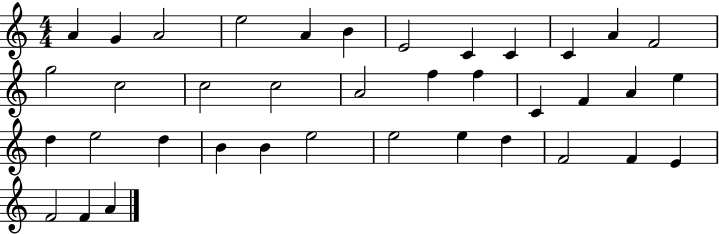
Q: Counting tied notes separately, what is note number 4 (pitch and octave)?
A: E5